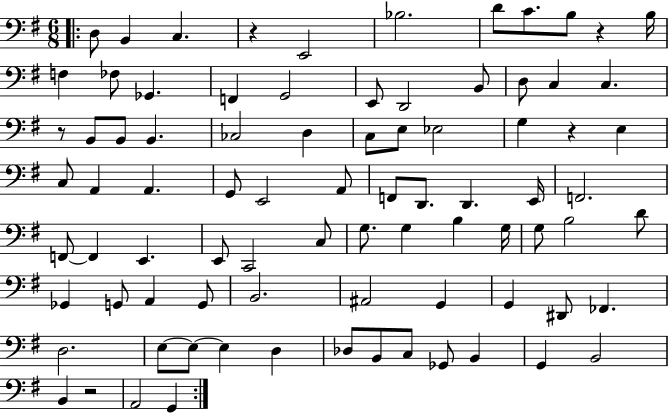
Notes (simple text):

D3/e B2/q C3/q. R/q E2/h Bb3/h. D4/e C4/e. B3/e R/q B3/s F3/q Fb3/e Gb2/q. F2/q G2/h E2/e D2/h B2/e D3/e C3/q C3/q. R/e B2/e B2/e B2/q. Cb3/h D3/q C3/e E3/e Eb3/h G3/q R/q E3/q C3/e A2/q A2/q. G2/e E2/h A2/e F2/e D2/e. D2/q. E2/s F2/h. F2/e F2/q E2/q. E2/e C2/h C3/e G3/e. G3/q B3/q G3/s G3/e B3/h D4/e Gb2/q G2/e A2/q G2/e B2/h. A#2/h G2/q G2/q D#2/e Fb2/q. D3/h. E3/e E3/e E3/q D3/q Db3/e B2/e C3/e Gb2/e B2/q G2/q B2/h B2/q R/h A2/h G2/q